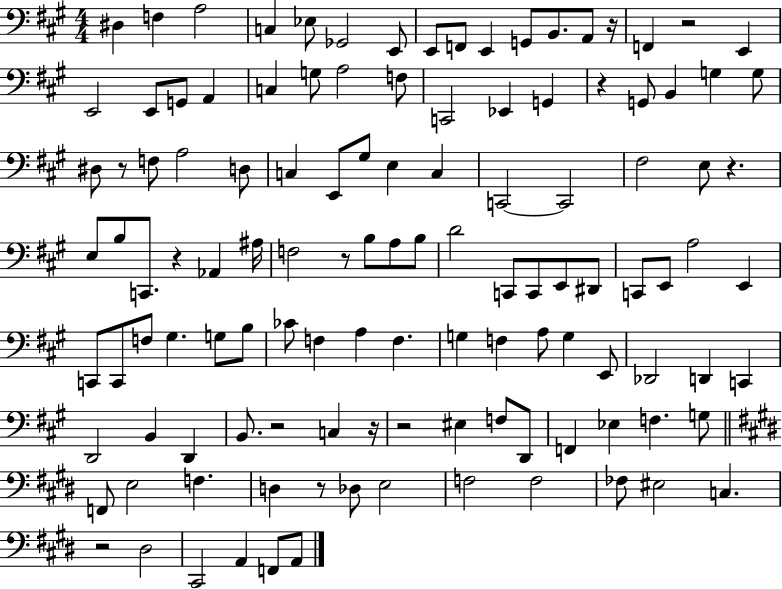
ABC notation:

X:1
T:
M:4/4
L:1/8
K:A clef=bass
^D,2 =F,2 A,4 | =C,2 _E, _G,,4 =E,, | E,, =F,, E,,2 =G,, B,,3/2 A,, z/2 | =F,,2 z4 E,,2 |
E,,4 E,, =G,, A,,2 | =C,2 =G, A,4 =F, | =C,,4 _E,,2 =G,,2 | z2 =G,, B,,2 =G,2 =G, |
^D, z =F, A,4 =D, | =C,2 E,, G, E,2 =C,2 | =C,,4- =C,,4 | F,4 E, z3 |
E, B, =C,,3/2 z2 _A,,2 ^A,/2 | =F,4 z B, A, B, | D4 =C,, =C,, E,, ^D,, | =C,, E,, A,4 E,,2 |
=C,, =C,, =F, G,3 =G, B, | _C =F,2 A,2 =F,3 | =G,2 =F,2 A, =G,2 E,, | _D,,4 =D,,2 =C,,2 |
D,,4 B,,2 D,,2 | B,,3/2 z4 =C,2 z/2 | z4 ^E,2 =F, D,, | =F,,2 _E,2 =F,3 =G, ||
K:E clef=bass
=F,, E,4 =F,3 | =D,2 z _D, E,4 | =F,4 =F,4 | _F, ^E,4 =C,3 |
z4 D,4 | C,,4 A,,2 =F,, A,, |]